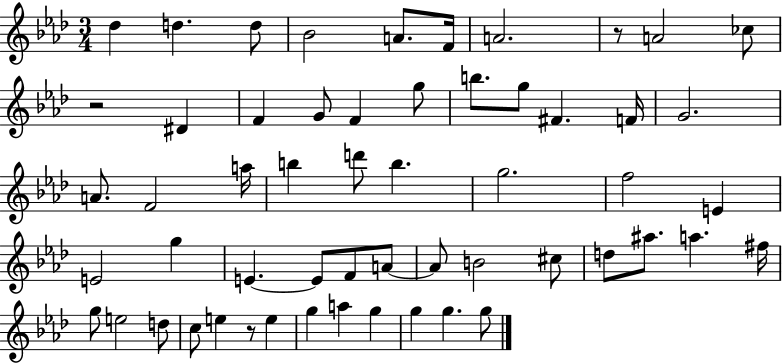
Db5/q D5/q. D5/e Bb4/h A4/e. F4/s A4/h. R/e A4/h Cb5/e R/h D#4/q F4/q G4/e F4/q G5/e B5/e. G5/e F#4/q. F4/s G4/h. A4/e. F4/h A5/s B5/q D6/e B5/q. G5/h. F5/h E4/q E4/h G5/q E4/q. E4/e F4/e A4/e A4/e B4/h C#5/e D5/e A#5/e. A5/q. F#5/s G5/e E5/h D5/e C5/e E5/q R/e E5/q G5/q A5/q G5/q G5/q G5/q. G5/e